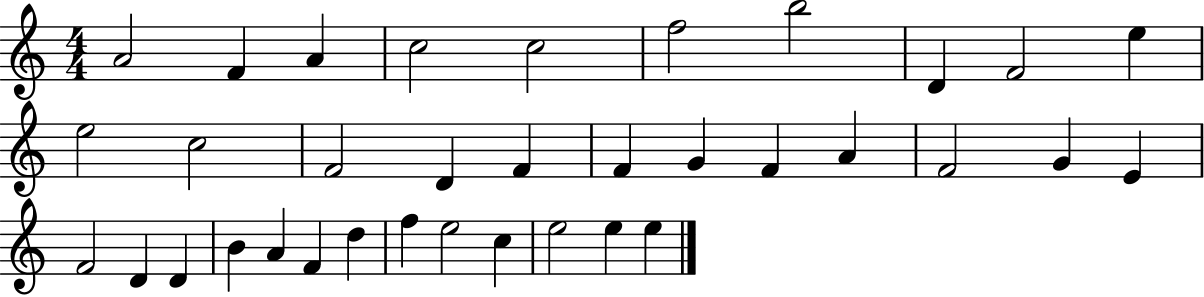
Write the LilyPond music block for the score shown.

{
  \clef treble
  \numericTimeSignature
  \time 4/4
  \key c \major
  a'2 f'4 a'4 | c''2 c''2 | f''2 b''2 | d'4 f'2 e''4 | \break e''2 c''2 | f'2 d'4 f'4 | f'4 g'4 f'4 a'4 | f'2 g'4 e'4 | \break f'2 d'4 d'4 | b'4 a'4 f'4 d''4 | f''4 e''2 c''4 | e''2 e''4 e''4 | \break \bar "|."
}